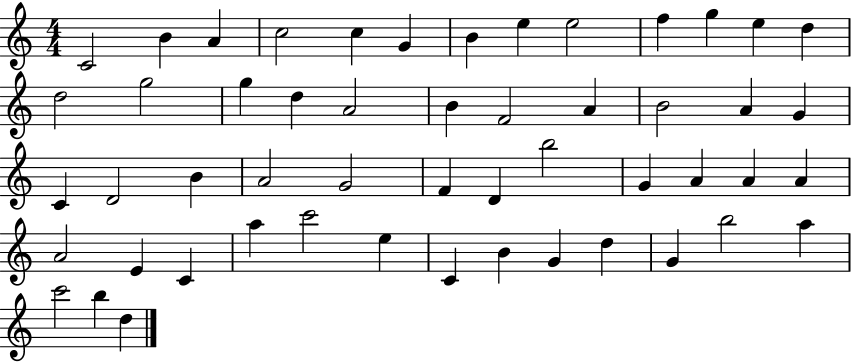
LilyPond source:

{
  \clef treble
  \numericTimeSignature
  \time 4/4
  \key c \major
  c'2 b'4 a'4 | c''2 c''4 g'4 | b'4 e''4 e''2 | f''4 g''4 e''4 d''4 | \break d''2 g''2 | g''4 d''4 a'2 | b'4 f'2 a'4 | b'2 a'4 g'4 | \break c'4 d'2 b'4 | a'2 g'2 | f'4 d'4 b''2 | g'4 a'4 a'4 a'4 | \break a'2 e'4 c'4 | a''4 c'''2 e''4 | c'4 b'4 g'4 d''4 | g'4 b''2 a''4 | \break c'''2 b''4 d''4 | \bar "|."
}